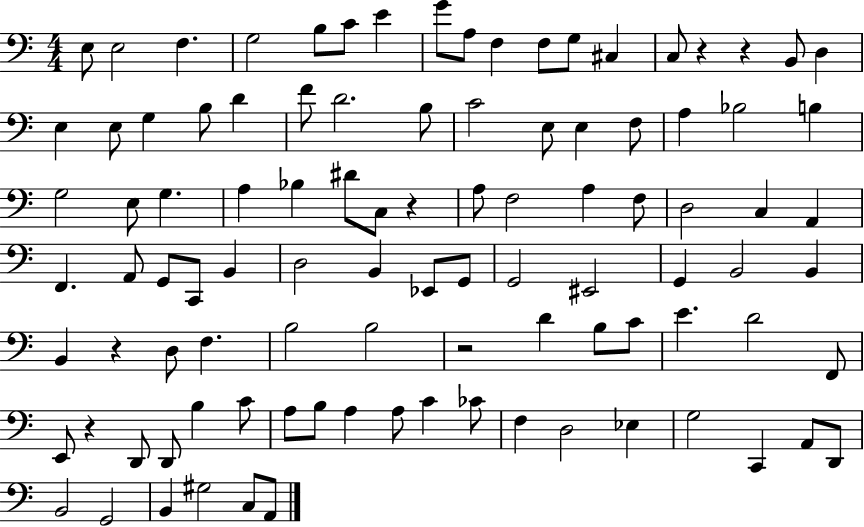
X:1
T:
M:4/4
L:1/8
K:C clef=bass
E, E,4 F,3 | G,4 B, C E2 | G A, F,2 F, G, ^C,2 | C, z2 z2 B,, D,2 |
E,2 E, G,2 B, D2 | F D6 B, | C4 E, E,2 F, | A,2 _B,4 =B,2 |
G,4 E, G,3 | A,2 _B,2 ^D C, z2 | A, F,4 A,2 F, | D,4 C,2 A,,2 |
F,,3 A,, G,, C,, B,,2 | D,4 B,,2 _E,, G,, | G,,4 ^E,,4 | G,,2 B,,4 B,,2 |
B,,2 z2 D, F,3 | B,4 B,4 | z4 D2 B, C | E3 D4 F,, |
E,, z2 D,, D,, B,2 C | A, B, A,2 A, C2 _C | F,2 D,4 _E,2 | G,4 C,,2 A,, D,, |
B,,4 G,,4 | B,,2 ^G,4 C, A,, |]